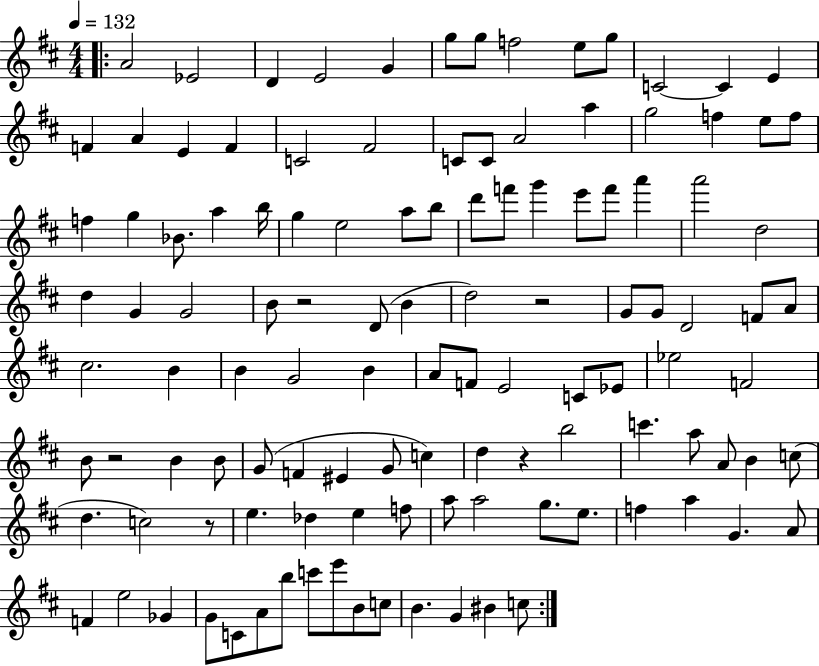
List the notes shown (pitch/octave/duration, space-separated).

A4/h Eb4/h D4/q E4/h G4/q G5/e G5/e F5/h E5/e G5/e C4/h C4/q E4/q F4/q A4/q E4/q F4/q C4/h F#4/h C4/e C4/e A4/h A5/q G5/h F5/q E5/e F5/e F5/q G5/q Bb4/e. A5/q B5/s G5/q E5/h A5/e B5/e D6/e F6/e G6/q E6/e F6/e A6/q A6/h D5/h D5/q G4/q G4/h B4/e R/h D4/e B4/q D5/h R/h G4/e G4/e D4/h F4/e A4/e C#5/h. B4/q B4/q G4/h B4/q A4/e F4/e E4/h C4/e Eb4/e Eb5/h F4/h B4/e R/h B4/q B4/e G4/e F4/q E#4/q G4/e C5/q D5/q R/q B5/h C6/q. A5/e A4/e B4/q C5/e D5/q. C5/h R/e E5/q. Db5/q E5/q F5/e A5/e A5/h G5/e. E5/e. F5/q A5/q G4/q. A4/e F4/q E5/h Gb4/q G4/e C4/e A4/e B5/e C6/e E6/e B4/e C5/e B4/q. G4/q B#4/q C5/e